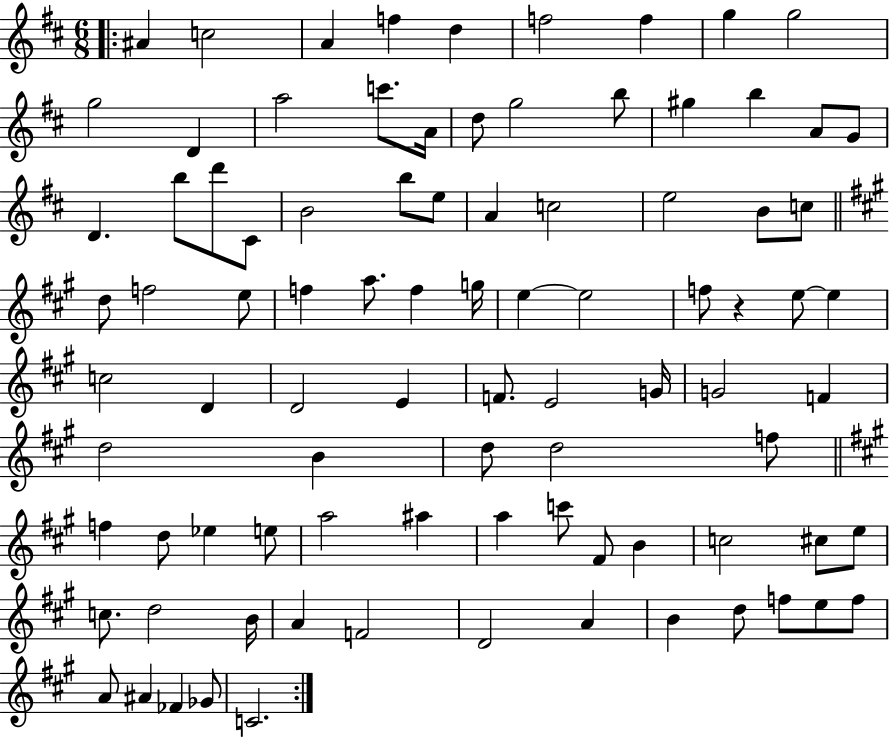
{
  \clef treble
  \numericTimeSignature
  \time 6/8
  \key d \major
  \repeat volta 2 { \bar ".|:" ais'4 c''2 | a'4 f''4 d''4 | f''2 f''4 | g''4 g''2 | \break g''2 d'4 | a''2 c'''8. a'16 | d''8 g''2 b''8 | gis''4 b''4 a'8 g'8 | \break d'4. b''8 d'''8 cis'8 | b'2 b''8 e''8 | a'4 c''2 | e''2 b'8 c''8 | \break \bar "||" \break \key a \major d''8 f''2 e''8 | f''4 a''8. f''4 g''16 | e''4~ e''2 | f''8 r4 e''8~ e''4 | \break c''2 d'4 | d'2 e'4 | f'8. e'2 g'16 | g'2 f'4 | \break d''2 b'4 | d''8 d''2 f''8 | \bar "||" \break \key a \major f''4 d''8 ees''4 e''8 | a''2 ais''4 | a''4 c'''8 fis'8 b'4 | c''2 cis''8 e''8 | \break c''8. d''2 b'16 | a'4 f'2 | d'2 a'4 | b'4 d''8 f''8 e''8 f''8 | \break a'8 ais'4 fes'4 ges'8 | c'2. | }
}